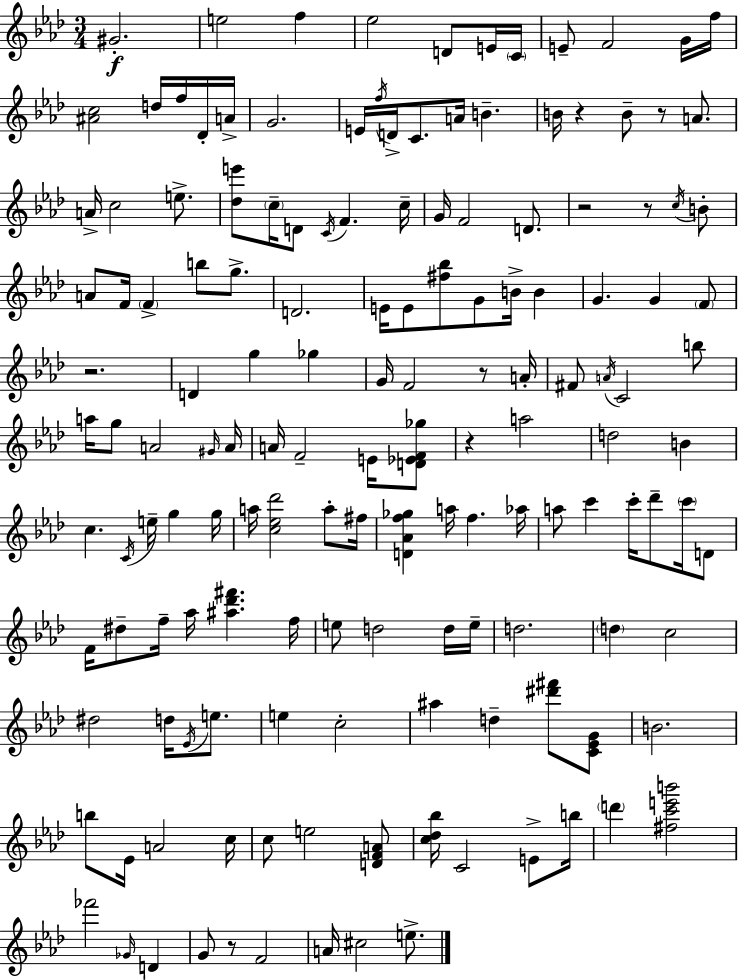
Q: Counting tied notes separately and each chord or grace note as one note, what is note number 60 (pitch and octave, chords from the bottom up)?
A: F4